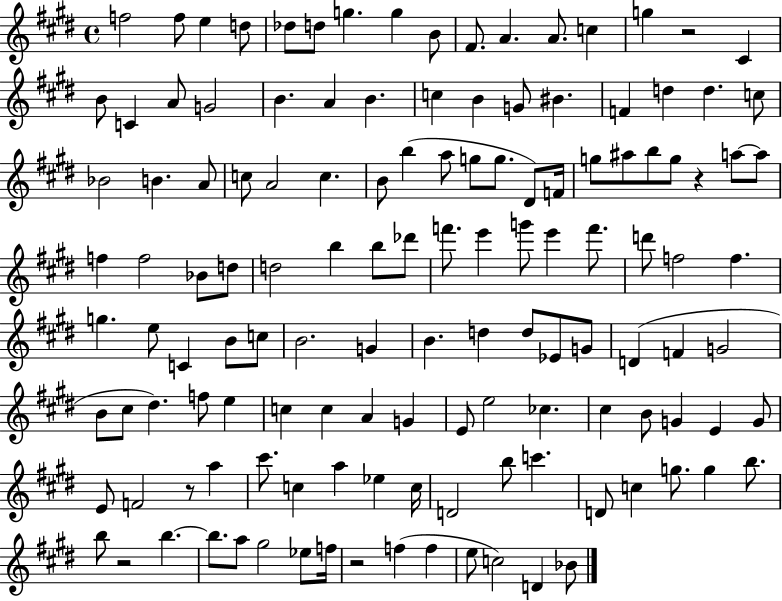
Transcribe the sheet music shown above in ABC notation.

X:1
T:
M:C
L:1/8
K:E
=f4 =f e2 =d | _d =d =g3 =g2 B | F3/2 A3 A3/2 =c2 | =g2 z4 C2 |
B =C2 A =G4 | B3 A2 B3 | =c2 B2 =G ^B3 | =F2 =d2 =d3 =c |
_B4 =B3 A | =c A4 =c3 | B (b2 a =g =g3/2 D) =F/2 | =g ^a b =g z2 =a- =a |
=f2 =f4 _B =d | =d4 b2 b _d' | =f'3/2 e'2 =g' e'2 =f'3/2 | =d' =f4 =f3 |
=g3 e =C2 B =c | B6 =G2 | B3 =d2 =d _E =G | (=D2 =F2 =G4 |
B c d3) =f e2 | =c2 =c2 A2 =G2 | E e4 _c3 | c2 B =G2 E2 =G |
E =F4 z a2 | c'3/2 =c2 a2 _e2 =c/2 | =D4 b =c'3 | =D =c2 =g3/2 =g2 b3/2 |
b z4 b3- | b3/2 a g4 _e =f/2 | z4 (=f2 =f2 | e =c4) =D2 _B |]